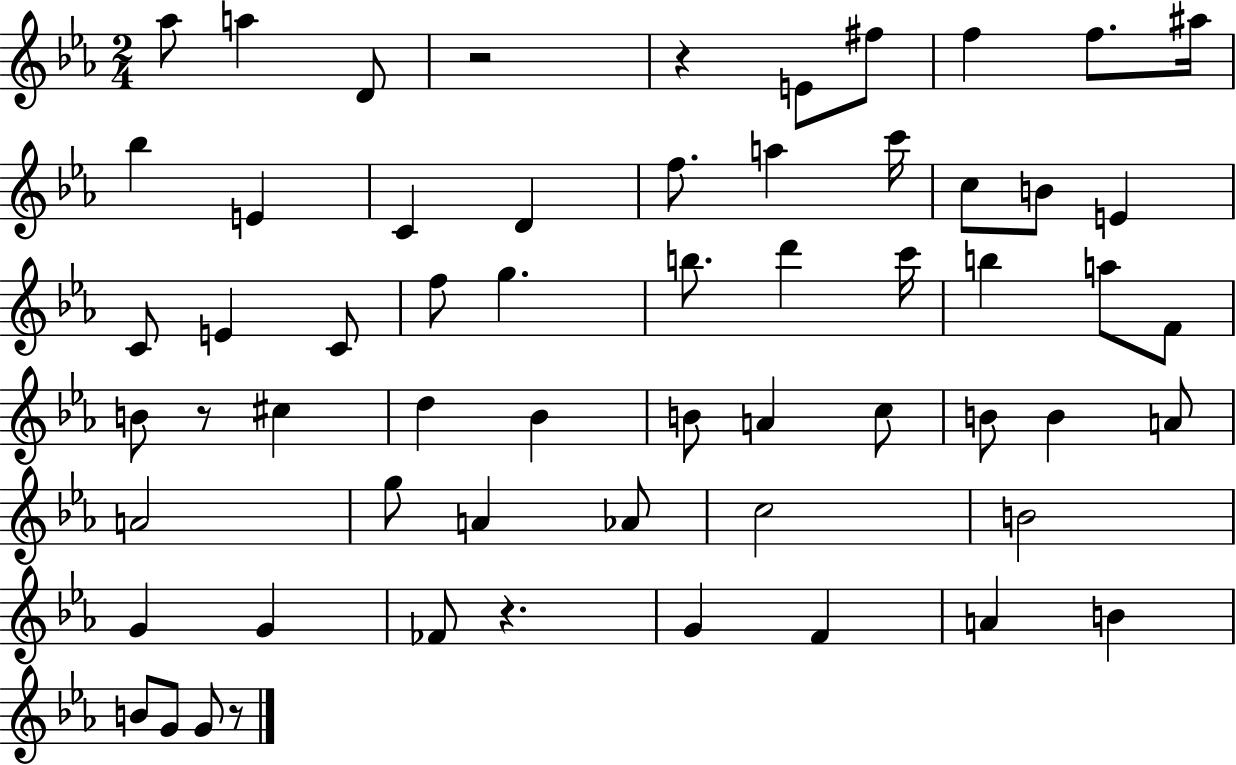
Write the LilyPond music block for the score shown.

{
  \clef treble
  \numericTimeSignature
  \time 2/4
  \key ees \major
  aes''8 a''4 d'8 | r2 | r4 e'8 fis''8 | f''4 f''8. ais''16 | \break bes''4 e'4 | c'4 d'4 | f''8. a''4 c'''16 | c''8 b'8 e'4 | \break c'8 e'4 c'8 | f''8 g''4. | b''8. d'''4 c'''16 | b''4 a''8 f'8 | \break b'8 r8 cis''4 | d''4 bes'4 | b'8 a'4 c''8 | b'8 b'4 a'8 | \break a'2 | g''8 a'4 aes'8 | c''2 | b'2 | \break g'4 g'4 | fes'8 r4. | g'4 f'4 | a'4 b'4 | \break b'8 g'8 g'8 r8 | \bar "|."
}